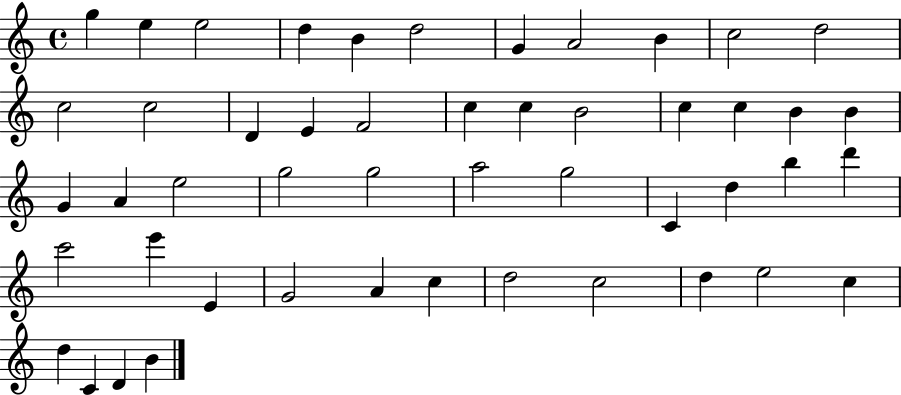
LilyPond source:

{
  \clef treble
  \time 4/4
  \defaultTimeSignature
  \key c \major
  g''4 e''4 e''2 | d''4 b'4 d''2 | g'4 a'2 b'4 | c''2 d''2 | \break c''2 c''2 | d'4 e'4 f'2 | c''4 c''4 b'2 | c''4 c''4 b'4 b'4 | \break g'4 a'4 e''2 | g''2 g''2 | a''2 g''2 | c'4 d''4 b''4 d'''4 | \break c'''2 e'''4 e'4 | g'2 a'4 c''4 | d''2 c''2 | d''4 e''2 c''4 | \break d''4 c'4 d'4 b'4 | \bar "|."
}